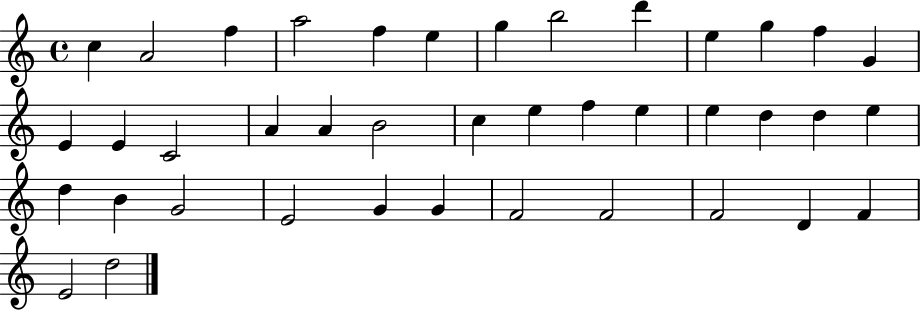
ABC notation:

X:1
T:
M:C
L:1/8
K:C
c2 A4 f2 | a4 f2 e2 | g2 b4 d'2 | e2 g2 f2 G2 |
E2 E2 C4 | A2 A2 B4 | c2 e2 f2 e2 | e2 d2 d2 e2 |
d2 B2 G4 | E4 G2 G2 | F4 F4 | F4 D2 F2 |
E4 d4 |]